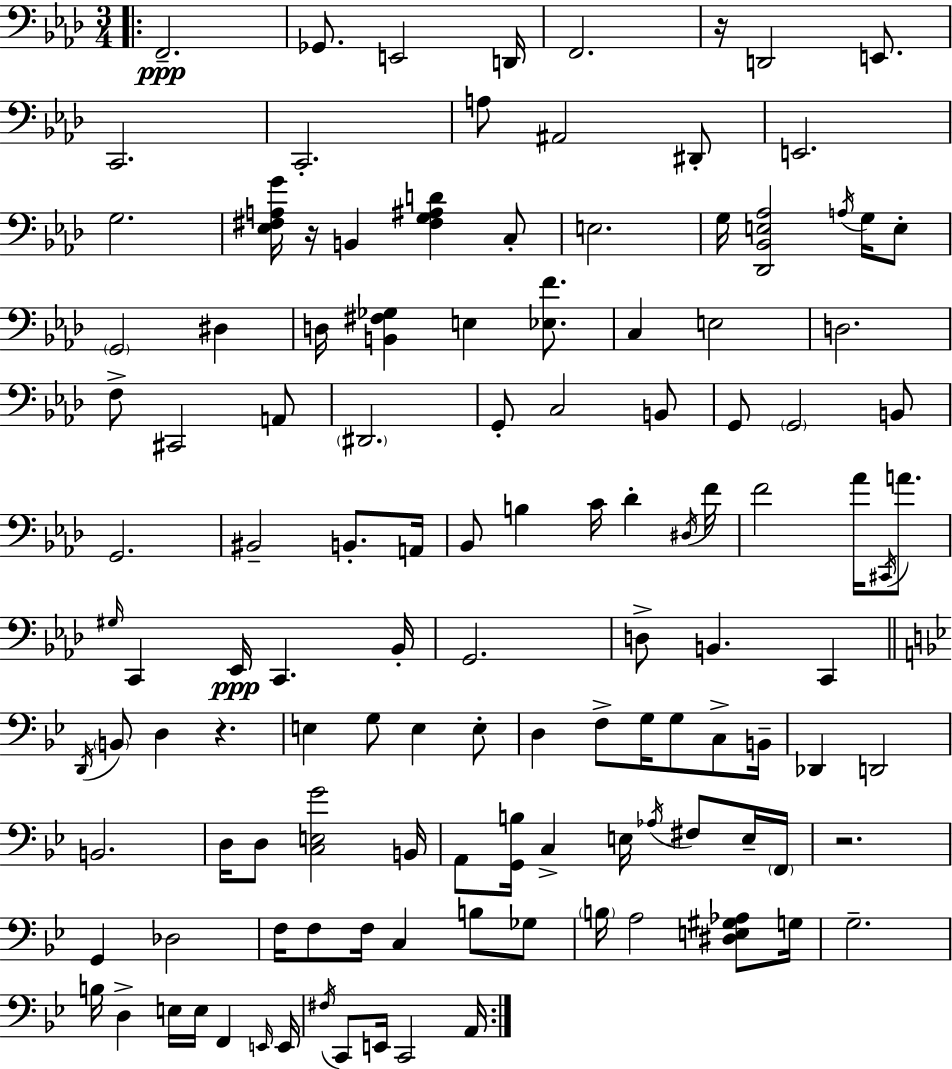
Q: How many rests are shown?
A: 4